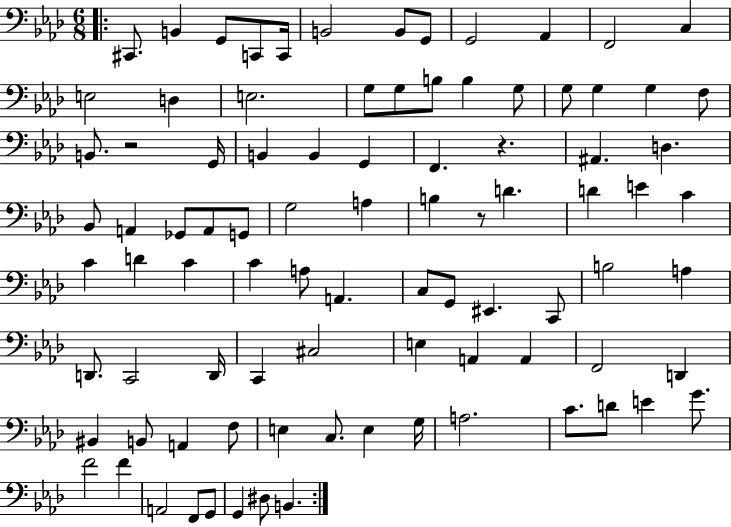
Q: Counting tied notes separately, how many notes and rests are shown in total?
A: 90